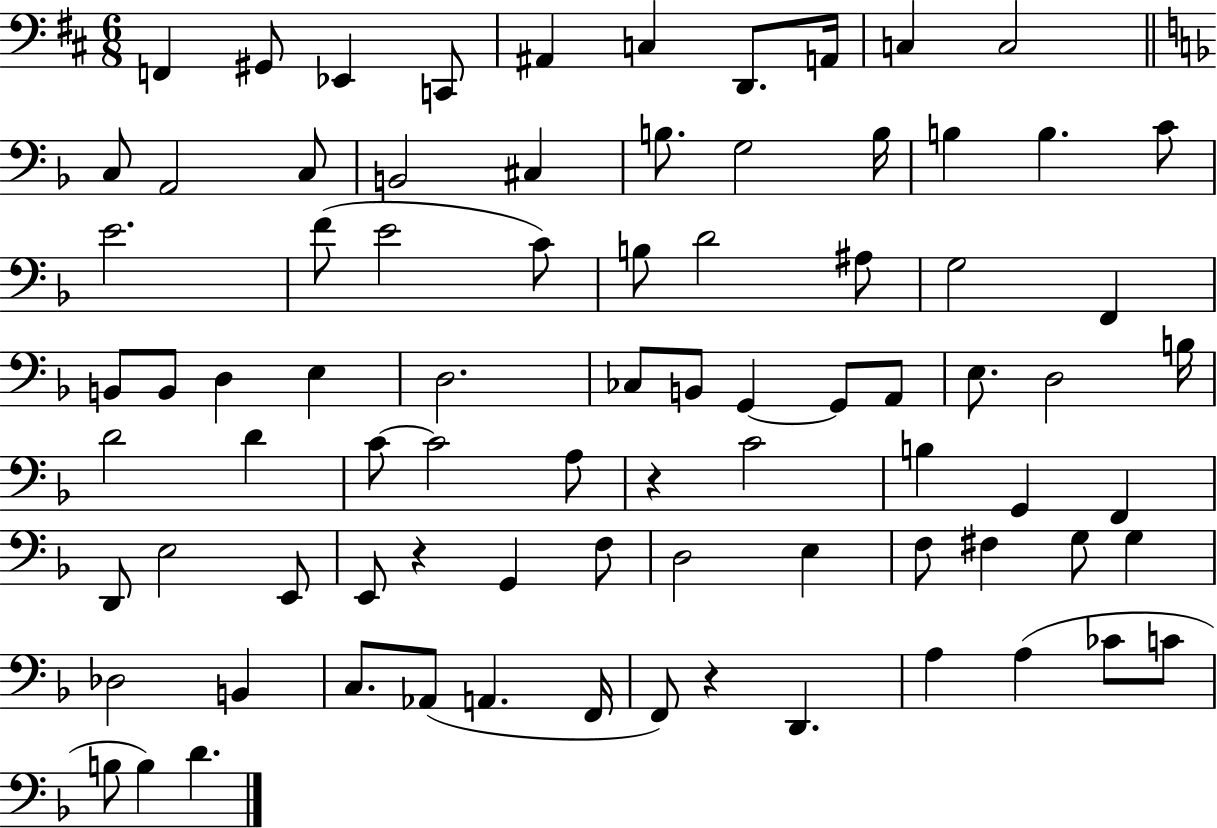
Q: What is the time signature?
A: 6/8